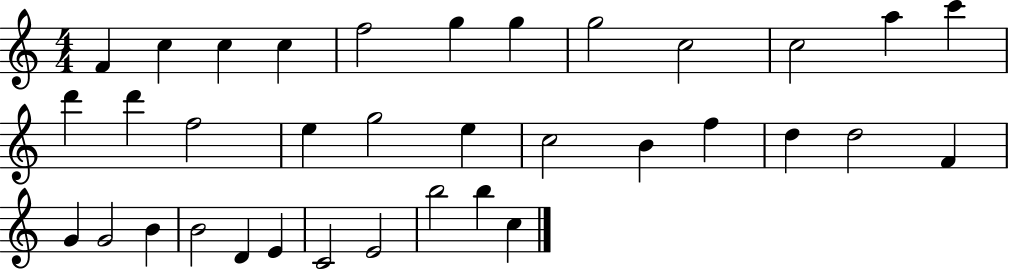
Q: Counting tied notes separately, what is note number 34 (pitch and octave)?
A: B5